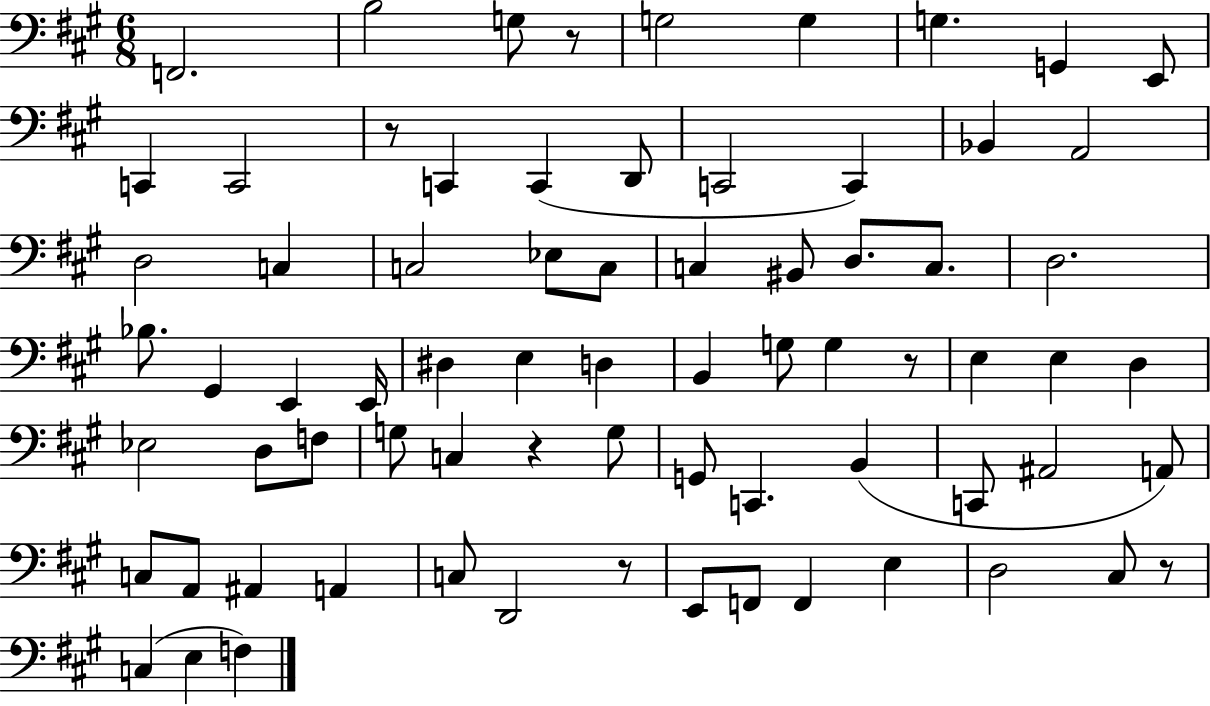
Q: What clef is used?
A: bass